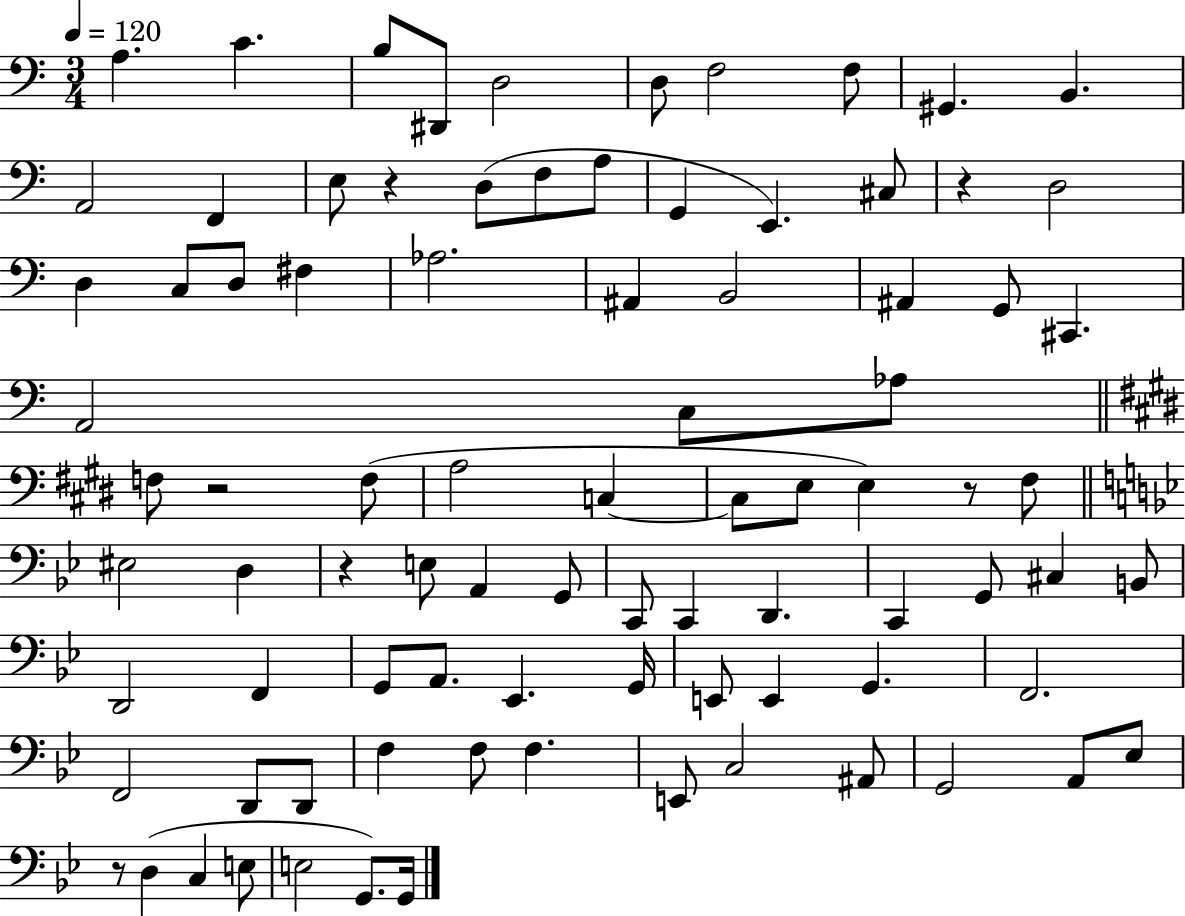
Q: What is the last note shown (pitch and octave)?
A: G2